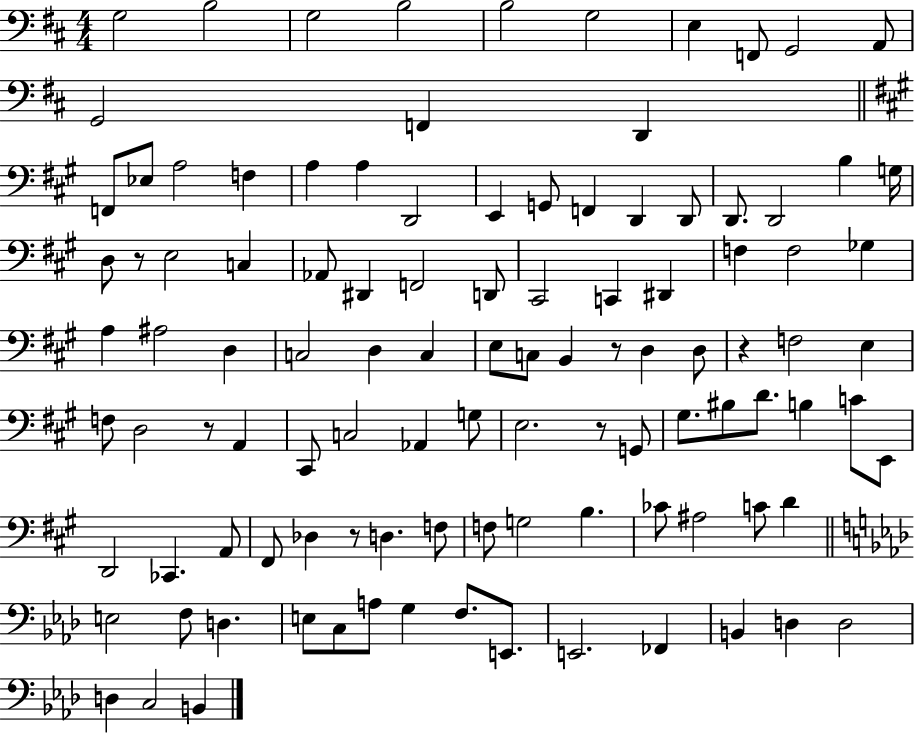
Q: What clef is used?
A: bass